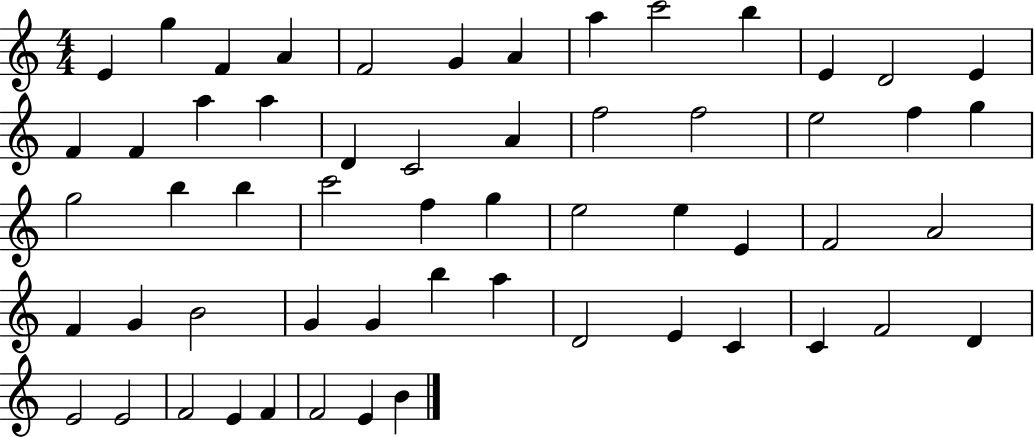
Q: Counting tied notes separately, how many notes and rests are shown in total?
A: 57